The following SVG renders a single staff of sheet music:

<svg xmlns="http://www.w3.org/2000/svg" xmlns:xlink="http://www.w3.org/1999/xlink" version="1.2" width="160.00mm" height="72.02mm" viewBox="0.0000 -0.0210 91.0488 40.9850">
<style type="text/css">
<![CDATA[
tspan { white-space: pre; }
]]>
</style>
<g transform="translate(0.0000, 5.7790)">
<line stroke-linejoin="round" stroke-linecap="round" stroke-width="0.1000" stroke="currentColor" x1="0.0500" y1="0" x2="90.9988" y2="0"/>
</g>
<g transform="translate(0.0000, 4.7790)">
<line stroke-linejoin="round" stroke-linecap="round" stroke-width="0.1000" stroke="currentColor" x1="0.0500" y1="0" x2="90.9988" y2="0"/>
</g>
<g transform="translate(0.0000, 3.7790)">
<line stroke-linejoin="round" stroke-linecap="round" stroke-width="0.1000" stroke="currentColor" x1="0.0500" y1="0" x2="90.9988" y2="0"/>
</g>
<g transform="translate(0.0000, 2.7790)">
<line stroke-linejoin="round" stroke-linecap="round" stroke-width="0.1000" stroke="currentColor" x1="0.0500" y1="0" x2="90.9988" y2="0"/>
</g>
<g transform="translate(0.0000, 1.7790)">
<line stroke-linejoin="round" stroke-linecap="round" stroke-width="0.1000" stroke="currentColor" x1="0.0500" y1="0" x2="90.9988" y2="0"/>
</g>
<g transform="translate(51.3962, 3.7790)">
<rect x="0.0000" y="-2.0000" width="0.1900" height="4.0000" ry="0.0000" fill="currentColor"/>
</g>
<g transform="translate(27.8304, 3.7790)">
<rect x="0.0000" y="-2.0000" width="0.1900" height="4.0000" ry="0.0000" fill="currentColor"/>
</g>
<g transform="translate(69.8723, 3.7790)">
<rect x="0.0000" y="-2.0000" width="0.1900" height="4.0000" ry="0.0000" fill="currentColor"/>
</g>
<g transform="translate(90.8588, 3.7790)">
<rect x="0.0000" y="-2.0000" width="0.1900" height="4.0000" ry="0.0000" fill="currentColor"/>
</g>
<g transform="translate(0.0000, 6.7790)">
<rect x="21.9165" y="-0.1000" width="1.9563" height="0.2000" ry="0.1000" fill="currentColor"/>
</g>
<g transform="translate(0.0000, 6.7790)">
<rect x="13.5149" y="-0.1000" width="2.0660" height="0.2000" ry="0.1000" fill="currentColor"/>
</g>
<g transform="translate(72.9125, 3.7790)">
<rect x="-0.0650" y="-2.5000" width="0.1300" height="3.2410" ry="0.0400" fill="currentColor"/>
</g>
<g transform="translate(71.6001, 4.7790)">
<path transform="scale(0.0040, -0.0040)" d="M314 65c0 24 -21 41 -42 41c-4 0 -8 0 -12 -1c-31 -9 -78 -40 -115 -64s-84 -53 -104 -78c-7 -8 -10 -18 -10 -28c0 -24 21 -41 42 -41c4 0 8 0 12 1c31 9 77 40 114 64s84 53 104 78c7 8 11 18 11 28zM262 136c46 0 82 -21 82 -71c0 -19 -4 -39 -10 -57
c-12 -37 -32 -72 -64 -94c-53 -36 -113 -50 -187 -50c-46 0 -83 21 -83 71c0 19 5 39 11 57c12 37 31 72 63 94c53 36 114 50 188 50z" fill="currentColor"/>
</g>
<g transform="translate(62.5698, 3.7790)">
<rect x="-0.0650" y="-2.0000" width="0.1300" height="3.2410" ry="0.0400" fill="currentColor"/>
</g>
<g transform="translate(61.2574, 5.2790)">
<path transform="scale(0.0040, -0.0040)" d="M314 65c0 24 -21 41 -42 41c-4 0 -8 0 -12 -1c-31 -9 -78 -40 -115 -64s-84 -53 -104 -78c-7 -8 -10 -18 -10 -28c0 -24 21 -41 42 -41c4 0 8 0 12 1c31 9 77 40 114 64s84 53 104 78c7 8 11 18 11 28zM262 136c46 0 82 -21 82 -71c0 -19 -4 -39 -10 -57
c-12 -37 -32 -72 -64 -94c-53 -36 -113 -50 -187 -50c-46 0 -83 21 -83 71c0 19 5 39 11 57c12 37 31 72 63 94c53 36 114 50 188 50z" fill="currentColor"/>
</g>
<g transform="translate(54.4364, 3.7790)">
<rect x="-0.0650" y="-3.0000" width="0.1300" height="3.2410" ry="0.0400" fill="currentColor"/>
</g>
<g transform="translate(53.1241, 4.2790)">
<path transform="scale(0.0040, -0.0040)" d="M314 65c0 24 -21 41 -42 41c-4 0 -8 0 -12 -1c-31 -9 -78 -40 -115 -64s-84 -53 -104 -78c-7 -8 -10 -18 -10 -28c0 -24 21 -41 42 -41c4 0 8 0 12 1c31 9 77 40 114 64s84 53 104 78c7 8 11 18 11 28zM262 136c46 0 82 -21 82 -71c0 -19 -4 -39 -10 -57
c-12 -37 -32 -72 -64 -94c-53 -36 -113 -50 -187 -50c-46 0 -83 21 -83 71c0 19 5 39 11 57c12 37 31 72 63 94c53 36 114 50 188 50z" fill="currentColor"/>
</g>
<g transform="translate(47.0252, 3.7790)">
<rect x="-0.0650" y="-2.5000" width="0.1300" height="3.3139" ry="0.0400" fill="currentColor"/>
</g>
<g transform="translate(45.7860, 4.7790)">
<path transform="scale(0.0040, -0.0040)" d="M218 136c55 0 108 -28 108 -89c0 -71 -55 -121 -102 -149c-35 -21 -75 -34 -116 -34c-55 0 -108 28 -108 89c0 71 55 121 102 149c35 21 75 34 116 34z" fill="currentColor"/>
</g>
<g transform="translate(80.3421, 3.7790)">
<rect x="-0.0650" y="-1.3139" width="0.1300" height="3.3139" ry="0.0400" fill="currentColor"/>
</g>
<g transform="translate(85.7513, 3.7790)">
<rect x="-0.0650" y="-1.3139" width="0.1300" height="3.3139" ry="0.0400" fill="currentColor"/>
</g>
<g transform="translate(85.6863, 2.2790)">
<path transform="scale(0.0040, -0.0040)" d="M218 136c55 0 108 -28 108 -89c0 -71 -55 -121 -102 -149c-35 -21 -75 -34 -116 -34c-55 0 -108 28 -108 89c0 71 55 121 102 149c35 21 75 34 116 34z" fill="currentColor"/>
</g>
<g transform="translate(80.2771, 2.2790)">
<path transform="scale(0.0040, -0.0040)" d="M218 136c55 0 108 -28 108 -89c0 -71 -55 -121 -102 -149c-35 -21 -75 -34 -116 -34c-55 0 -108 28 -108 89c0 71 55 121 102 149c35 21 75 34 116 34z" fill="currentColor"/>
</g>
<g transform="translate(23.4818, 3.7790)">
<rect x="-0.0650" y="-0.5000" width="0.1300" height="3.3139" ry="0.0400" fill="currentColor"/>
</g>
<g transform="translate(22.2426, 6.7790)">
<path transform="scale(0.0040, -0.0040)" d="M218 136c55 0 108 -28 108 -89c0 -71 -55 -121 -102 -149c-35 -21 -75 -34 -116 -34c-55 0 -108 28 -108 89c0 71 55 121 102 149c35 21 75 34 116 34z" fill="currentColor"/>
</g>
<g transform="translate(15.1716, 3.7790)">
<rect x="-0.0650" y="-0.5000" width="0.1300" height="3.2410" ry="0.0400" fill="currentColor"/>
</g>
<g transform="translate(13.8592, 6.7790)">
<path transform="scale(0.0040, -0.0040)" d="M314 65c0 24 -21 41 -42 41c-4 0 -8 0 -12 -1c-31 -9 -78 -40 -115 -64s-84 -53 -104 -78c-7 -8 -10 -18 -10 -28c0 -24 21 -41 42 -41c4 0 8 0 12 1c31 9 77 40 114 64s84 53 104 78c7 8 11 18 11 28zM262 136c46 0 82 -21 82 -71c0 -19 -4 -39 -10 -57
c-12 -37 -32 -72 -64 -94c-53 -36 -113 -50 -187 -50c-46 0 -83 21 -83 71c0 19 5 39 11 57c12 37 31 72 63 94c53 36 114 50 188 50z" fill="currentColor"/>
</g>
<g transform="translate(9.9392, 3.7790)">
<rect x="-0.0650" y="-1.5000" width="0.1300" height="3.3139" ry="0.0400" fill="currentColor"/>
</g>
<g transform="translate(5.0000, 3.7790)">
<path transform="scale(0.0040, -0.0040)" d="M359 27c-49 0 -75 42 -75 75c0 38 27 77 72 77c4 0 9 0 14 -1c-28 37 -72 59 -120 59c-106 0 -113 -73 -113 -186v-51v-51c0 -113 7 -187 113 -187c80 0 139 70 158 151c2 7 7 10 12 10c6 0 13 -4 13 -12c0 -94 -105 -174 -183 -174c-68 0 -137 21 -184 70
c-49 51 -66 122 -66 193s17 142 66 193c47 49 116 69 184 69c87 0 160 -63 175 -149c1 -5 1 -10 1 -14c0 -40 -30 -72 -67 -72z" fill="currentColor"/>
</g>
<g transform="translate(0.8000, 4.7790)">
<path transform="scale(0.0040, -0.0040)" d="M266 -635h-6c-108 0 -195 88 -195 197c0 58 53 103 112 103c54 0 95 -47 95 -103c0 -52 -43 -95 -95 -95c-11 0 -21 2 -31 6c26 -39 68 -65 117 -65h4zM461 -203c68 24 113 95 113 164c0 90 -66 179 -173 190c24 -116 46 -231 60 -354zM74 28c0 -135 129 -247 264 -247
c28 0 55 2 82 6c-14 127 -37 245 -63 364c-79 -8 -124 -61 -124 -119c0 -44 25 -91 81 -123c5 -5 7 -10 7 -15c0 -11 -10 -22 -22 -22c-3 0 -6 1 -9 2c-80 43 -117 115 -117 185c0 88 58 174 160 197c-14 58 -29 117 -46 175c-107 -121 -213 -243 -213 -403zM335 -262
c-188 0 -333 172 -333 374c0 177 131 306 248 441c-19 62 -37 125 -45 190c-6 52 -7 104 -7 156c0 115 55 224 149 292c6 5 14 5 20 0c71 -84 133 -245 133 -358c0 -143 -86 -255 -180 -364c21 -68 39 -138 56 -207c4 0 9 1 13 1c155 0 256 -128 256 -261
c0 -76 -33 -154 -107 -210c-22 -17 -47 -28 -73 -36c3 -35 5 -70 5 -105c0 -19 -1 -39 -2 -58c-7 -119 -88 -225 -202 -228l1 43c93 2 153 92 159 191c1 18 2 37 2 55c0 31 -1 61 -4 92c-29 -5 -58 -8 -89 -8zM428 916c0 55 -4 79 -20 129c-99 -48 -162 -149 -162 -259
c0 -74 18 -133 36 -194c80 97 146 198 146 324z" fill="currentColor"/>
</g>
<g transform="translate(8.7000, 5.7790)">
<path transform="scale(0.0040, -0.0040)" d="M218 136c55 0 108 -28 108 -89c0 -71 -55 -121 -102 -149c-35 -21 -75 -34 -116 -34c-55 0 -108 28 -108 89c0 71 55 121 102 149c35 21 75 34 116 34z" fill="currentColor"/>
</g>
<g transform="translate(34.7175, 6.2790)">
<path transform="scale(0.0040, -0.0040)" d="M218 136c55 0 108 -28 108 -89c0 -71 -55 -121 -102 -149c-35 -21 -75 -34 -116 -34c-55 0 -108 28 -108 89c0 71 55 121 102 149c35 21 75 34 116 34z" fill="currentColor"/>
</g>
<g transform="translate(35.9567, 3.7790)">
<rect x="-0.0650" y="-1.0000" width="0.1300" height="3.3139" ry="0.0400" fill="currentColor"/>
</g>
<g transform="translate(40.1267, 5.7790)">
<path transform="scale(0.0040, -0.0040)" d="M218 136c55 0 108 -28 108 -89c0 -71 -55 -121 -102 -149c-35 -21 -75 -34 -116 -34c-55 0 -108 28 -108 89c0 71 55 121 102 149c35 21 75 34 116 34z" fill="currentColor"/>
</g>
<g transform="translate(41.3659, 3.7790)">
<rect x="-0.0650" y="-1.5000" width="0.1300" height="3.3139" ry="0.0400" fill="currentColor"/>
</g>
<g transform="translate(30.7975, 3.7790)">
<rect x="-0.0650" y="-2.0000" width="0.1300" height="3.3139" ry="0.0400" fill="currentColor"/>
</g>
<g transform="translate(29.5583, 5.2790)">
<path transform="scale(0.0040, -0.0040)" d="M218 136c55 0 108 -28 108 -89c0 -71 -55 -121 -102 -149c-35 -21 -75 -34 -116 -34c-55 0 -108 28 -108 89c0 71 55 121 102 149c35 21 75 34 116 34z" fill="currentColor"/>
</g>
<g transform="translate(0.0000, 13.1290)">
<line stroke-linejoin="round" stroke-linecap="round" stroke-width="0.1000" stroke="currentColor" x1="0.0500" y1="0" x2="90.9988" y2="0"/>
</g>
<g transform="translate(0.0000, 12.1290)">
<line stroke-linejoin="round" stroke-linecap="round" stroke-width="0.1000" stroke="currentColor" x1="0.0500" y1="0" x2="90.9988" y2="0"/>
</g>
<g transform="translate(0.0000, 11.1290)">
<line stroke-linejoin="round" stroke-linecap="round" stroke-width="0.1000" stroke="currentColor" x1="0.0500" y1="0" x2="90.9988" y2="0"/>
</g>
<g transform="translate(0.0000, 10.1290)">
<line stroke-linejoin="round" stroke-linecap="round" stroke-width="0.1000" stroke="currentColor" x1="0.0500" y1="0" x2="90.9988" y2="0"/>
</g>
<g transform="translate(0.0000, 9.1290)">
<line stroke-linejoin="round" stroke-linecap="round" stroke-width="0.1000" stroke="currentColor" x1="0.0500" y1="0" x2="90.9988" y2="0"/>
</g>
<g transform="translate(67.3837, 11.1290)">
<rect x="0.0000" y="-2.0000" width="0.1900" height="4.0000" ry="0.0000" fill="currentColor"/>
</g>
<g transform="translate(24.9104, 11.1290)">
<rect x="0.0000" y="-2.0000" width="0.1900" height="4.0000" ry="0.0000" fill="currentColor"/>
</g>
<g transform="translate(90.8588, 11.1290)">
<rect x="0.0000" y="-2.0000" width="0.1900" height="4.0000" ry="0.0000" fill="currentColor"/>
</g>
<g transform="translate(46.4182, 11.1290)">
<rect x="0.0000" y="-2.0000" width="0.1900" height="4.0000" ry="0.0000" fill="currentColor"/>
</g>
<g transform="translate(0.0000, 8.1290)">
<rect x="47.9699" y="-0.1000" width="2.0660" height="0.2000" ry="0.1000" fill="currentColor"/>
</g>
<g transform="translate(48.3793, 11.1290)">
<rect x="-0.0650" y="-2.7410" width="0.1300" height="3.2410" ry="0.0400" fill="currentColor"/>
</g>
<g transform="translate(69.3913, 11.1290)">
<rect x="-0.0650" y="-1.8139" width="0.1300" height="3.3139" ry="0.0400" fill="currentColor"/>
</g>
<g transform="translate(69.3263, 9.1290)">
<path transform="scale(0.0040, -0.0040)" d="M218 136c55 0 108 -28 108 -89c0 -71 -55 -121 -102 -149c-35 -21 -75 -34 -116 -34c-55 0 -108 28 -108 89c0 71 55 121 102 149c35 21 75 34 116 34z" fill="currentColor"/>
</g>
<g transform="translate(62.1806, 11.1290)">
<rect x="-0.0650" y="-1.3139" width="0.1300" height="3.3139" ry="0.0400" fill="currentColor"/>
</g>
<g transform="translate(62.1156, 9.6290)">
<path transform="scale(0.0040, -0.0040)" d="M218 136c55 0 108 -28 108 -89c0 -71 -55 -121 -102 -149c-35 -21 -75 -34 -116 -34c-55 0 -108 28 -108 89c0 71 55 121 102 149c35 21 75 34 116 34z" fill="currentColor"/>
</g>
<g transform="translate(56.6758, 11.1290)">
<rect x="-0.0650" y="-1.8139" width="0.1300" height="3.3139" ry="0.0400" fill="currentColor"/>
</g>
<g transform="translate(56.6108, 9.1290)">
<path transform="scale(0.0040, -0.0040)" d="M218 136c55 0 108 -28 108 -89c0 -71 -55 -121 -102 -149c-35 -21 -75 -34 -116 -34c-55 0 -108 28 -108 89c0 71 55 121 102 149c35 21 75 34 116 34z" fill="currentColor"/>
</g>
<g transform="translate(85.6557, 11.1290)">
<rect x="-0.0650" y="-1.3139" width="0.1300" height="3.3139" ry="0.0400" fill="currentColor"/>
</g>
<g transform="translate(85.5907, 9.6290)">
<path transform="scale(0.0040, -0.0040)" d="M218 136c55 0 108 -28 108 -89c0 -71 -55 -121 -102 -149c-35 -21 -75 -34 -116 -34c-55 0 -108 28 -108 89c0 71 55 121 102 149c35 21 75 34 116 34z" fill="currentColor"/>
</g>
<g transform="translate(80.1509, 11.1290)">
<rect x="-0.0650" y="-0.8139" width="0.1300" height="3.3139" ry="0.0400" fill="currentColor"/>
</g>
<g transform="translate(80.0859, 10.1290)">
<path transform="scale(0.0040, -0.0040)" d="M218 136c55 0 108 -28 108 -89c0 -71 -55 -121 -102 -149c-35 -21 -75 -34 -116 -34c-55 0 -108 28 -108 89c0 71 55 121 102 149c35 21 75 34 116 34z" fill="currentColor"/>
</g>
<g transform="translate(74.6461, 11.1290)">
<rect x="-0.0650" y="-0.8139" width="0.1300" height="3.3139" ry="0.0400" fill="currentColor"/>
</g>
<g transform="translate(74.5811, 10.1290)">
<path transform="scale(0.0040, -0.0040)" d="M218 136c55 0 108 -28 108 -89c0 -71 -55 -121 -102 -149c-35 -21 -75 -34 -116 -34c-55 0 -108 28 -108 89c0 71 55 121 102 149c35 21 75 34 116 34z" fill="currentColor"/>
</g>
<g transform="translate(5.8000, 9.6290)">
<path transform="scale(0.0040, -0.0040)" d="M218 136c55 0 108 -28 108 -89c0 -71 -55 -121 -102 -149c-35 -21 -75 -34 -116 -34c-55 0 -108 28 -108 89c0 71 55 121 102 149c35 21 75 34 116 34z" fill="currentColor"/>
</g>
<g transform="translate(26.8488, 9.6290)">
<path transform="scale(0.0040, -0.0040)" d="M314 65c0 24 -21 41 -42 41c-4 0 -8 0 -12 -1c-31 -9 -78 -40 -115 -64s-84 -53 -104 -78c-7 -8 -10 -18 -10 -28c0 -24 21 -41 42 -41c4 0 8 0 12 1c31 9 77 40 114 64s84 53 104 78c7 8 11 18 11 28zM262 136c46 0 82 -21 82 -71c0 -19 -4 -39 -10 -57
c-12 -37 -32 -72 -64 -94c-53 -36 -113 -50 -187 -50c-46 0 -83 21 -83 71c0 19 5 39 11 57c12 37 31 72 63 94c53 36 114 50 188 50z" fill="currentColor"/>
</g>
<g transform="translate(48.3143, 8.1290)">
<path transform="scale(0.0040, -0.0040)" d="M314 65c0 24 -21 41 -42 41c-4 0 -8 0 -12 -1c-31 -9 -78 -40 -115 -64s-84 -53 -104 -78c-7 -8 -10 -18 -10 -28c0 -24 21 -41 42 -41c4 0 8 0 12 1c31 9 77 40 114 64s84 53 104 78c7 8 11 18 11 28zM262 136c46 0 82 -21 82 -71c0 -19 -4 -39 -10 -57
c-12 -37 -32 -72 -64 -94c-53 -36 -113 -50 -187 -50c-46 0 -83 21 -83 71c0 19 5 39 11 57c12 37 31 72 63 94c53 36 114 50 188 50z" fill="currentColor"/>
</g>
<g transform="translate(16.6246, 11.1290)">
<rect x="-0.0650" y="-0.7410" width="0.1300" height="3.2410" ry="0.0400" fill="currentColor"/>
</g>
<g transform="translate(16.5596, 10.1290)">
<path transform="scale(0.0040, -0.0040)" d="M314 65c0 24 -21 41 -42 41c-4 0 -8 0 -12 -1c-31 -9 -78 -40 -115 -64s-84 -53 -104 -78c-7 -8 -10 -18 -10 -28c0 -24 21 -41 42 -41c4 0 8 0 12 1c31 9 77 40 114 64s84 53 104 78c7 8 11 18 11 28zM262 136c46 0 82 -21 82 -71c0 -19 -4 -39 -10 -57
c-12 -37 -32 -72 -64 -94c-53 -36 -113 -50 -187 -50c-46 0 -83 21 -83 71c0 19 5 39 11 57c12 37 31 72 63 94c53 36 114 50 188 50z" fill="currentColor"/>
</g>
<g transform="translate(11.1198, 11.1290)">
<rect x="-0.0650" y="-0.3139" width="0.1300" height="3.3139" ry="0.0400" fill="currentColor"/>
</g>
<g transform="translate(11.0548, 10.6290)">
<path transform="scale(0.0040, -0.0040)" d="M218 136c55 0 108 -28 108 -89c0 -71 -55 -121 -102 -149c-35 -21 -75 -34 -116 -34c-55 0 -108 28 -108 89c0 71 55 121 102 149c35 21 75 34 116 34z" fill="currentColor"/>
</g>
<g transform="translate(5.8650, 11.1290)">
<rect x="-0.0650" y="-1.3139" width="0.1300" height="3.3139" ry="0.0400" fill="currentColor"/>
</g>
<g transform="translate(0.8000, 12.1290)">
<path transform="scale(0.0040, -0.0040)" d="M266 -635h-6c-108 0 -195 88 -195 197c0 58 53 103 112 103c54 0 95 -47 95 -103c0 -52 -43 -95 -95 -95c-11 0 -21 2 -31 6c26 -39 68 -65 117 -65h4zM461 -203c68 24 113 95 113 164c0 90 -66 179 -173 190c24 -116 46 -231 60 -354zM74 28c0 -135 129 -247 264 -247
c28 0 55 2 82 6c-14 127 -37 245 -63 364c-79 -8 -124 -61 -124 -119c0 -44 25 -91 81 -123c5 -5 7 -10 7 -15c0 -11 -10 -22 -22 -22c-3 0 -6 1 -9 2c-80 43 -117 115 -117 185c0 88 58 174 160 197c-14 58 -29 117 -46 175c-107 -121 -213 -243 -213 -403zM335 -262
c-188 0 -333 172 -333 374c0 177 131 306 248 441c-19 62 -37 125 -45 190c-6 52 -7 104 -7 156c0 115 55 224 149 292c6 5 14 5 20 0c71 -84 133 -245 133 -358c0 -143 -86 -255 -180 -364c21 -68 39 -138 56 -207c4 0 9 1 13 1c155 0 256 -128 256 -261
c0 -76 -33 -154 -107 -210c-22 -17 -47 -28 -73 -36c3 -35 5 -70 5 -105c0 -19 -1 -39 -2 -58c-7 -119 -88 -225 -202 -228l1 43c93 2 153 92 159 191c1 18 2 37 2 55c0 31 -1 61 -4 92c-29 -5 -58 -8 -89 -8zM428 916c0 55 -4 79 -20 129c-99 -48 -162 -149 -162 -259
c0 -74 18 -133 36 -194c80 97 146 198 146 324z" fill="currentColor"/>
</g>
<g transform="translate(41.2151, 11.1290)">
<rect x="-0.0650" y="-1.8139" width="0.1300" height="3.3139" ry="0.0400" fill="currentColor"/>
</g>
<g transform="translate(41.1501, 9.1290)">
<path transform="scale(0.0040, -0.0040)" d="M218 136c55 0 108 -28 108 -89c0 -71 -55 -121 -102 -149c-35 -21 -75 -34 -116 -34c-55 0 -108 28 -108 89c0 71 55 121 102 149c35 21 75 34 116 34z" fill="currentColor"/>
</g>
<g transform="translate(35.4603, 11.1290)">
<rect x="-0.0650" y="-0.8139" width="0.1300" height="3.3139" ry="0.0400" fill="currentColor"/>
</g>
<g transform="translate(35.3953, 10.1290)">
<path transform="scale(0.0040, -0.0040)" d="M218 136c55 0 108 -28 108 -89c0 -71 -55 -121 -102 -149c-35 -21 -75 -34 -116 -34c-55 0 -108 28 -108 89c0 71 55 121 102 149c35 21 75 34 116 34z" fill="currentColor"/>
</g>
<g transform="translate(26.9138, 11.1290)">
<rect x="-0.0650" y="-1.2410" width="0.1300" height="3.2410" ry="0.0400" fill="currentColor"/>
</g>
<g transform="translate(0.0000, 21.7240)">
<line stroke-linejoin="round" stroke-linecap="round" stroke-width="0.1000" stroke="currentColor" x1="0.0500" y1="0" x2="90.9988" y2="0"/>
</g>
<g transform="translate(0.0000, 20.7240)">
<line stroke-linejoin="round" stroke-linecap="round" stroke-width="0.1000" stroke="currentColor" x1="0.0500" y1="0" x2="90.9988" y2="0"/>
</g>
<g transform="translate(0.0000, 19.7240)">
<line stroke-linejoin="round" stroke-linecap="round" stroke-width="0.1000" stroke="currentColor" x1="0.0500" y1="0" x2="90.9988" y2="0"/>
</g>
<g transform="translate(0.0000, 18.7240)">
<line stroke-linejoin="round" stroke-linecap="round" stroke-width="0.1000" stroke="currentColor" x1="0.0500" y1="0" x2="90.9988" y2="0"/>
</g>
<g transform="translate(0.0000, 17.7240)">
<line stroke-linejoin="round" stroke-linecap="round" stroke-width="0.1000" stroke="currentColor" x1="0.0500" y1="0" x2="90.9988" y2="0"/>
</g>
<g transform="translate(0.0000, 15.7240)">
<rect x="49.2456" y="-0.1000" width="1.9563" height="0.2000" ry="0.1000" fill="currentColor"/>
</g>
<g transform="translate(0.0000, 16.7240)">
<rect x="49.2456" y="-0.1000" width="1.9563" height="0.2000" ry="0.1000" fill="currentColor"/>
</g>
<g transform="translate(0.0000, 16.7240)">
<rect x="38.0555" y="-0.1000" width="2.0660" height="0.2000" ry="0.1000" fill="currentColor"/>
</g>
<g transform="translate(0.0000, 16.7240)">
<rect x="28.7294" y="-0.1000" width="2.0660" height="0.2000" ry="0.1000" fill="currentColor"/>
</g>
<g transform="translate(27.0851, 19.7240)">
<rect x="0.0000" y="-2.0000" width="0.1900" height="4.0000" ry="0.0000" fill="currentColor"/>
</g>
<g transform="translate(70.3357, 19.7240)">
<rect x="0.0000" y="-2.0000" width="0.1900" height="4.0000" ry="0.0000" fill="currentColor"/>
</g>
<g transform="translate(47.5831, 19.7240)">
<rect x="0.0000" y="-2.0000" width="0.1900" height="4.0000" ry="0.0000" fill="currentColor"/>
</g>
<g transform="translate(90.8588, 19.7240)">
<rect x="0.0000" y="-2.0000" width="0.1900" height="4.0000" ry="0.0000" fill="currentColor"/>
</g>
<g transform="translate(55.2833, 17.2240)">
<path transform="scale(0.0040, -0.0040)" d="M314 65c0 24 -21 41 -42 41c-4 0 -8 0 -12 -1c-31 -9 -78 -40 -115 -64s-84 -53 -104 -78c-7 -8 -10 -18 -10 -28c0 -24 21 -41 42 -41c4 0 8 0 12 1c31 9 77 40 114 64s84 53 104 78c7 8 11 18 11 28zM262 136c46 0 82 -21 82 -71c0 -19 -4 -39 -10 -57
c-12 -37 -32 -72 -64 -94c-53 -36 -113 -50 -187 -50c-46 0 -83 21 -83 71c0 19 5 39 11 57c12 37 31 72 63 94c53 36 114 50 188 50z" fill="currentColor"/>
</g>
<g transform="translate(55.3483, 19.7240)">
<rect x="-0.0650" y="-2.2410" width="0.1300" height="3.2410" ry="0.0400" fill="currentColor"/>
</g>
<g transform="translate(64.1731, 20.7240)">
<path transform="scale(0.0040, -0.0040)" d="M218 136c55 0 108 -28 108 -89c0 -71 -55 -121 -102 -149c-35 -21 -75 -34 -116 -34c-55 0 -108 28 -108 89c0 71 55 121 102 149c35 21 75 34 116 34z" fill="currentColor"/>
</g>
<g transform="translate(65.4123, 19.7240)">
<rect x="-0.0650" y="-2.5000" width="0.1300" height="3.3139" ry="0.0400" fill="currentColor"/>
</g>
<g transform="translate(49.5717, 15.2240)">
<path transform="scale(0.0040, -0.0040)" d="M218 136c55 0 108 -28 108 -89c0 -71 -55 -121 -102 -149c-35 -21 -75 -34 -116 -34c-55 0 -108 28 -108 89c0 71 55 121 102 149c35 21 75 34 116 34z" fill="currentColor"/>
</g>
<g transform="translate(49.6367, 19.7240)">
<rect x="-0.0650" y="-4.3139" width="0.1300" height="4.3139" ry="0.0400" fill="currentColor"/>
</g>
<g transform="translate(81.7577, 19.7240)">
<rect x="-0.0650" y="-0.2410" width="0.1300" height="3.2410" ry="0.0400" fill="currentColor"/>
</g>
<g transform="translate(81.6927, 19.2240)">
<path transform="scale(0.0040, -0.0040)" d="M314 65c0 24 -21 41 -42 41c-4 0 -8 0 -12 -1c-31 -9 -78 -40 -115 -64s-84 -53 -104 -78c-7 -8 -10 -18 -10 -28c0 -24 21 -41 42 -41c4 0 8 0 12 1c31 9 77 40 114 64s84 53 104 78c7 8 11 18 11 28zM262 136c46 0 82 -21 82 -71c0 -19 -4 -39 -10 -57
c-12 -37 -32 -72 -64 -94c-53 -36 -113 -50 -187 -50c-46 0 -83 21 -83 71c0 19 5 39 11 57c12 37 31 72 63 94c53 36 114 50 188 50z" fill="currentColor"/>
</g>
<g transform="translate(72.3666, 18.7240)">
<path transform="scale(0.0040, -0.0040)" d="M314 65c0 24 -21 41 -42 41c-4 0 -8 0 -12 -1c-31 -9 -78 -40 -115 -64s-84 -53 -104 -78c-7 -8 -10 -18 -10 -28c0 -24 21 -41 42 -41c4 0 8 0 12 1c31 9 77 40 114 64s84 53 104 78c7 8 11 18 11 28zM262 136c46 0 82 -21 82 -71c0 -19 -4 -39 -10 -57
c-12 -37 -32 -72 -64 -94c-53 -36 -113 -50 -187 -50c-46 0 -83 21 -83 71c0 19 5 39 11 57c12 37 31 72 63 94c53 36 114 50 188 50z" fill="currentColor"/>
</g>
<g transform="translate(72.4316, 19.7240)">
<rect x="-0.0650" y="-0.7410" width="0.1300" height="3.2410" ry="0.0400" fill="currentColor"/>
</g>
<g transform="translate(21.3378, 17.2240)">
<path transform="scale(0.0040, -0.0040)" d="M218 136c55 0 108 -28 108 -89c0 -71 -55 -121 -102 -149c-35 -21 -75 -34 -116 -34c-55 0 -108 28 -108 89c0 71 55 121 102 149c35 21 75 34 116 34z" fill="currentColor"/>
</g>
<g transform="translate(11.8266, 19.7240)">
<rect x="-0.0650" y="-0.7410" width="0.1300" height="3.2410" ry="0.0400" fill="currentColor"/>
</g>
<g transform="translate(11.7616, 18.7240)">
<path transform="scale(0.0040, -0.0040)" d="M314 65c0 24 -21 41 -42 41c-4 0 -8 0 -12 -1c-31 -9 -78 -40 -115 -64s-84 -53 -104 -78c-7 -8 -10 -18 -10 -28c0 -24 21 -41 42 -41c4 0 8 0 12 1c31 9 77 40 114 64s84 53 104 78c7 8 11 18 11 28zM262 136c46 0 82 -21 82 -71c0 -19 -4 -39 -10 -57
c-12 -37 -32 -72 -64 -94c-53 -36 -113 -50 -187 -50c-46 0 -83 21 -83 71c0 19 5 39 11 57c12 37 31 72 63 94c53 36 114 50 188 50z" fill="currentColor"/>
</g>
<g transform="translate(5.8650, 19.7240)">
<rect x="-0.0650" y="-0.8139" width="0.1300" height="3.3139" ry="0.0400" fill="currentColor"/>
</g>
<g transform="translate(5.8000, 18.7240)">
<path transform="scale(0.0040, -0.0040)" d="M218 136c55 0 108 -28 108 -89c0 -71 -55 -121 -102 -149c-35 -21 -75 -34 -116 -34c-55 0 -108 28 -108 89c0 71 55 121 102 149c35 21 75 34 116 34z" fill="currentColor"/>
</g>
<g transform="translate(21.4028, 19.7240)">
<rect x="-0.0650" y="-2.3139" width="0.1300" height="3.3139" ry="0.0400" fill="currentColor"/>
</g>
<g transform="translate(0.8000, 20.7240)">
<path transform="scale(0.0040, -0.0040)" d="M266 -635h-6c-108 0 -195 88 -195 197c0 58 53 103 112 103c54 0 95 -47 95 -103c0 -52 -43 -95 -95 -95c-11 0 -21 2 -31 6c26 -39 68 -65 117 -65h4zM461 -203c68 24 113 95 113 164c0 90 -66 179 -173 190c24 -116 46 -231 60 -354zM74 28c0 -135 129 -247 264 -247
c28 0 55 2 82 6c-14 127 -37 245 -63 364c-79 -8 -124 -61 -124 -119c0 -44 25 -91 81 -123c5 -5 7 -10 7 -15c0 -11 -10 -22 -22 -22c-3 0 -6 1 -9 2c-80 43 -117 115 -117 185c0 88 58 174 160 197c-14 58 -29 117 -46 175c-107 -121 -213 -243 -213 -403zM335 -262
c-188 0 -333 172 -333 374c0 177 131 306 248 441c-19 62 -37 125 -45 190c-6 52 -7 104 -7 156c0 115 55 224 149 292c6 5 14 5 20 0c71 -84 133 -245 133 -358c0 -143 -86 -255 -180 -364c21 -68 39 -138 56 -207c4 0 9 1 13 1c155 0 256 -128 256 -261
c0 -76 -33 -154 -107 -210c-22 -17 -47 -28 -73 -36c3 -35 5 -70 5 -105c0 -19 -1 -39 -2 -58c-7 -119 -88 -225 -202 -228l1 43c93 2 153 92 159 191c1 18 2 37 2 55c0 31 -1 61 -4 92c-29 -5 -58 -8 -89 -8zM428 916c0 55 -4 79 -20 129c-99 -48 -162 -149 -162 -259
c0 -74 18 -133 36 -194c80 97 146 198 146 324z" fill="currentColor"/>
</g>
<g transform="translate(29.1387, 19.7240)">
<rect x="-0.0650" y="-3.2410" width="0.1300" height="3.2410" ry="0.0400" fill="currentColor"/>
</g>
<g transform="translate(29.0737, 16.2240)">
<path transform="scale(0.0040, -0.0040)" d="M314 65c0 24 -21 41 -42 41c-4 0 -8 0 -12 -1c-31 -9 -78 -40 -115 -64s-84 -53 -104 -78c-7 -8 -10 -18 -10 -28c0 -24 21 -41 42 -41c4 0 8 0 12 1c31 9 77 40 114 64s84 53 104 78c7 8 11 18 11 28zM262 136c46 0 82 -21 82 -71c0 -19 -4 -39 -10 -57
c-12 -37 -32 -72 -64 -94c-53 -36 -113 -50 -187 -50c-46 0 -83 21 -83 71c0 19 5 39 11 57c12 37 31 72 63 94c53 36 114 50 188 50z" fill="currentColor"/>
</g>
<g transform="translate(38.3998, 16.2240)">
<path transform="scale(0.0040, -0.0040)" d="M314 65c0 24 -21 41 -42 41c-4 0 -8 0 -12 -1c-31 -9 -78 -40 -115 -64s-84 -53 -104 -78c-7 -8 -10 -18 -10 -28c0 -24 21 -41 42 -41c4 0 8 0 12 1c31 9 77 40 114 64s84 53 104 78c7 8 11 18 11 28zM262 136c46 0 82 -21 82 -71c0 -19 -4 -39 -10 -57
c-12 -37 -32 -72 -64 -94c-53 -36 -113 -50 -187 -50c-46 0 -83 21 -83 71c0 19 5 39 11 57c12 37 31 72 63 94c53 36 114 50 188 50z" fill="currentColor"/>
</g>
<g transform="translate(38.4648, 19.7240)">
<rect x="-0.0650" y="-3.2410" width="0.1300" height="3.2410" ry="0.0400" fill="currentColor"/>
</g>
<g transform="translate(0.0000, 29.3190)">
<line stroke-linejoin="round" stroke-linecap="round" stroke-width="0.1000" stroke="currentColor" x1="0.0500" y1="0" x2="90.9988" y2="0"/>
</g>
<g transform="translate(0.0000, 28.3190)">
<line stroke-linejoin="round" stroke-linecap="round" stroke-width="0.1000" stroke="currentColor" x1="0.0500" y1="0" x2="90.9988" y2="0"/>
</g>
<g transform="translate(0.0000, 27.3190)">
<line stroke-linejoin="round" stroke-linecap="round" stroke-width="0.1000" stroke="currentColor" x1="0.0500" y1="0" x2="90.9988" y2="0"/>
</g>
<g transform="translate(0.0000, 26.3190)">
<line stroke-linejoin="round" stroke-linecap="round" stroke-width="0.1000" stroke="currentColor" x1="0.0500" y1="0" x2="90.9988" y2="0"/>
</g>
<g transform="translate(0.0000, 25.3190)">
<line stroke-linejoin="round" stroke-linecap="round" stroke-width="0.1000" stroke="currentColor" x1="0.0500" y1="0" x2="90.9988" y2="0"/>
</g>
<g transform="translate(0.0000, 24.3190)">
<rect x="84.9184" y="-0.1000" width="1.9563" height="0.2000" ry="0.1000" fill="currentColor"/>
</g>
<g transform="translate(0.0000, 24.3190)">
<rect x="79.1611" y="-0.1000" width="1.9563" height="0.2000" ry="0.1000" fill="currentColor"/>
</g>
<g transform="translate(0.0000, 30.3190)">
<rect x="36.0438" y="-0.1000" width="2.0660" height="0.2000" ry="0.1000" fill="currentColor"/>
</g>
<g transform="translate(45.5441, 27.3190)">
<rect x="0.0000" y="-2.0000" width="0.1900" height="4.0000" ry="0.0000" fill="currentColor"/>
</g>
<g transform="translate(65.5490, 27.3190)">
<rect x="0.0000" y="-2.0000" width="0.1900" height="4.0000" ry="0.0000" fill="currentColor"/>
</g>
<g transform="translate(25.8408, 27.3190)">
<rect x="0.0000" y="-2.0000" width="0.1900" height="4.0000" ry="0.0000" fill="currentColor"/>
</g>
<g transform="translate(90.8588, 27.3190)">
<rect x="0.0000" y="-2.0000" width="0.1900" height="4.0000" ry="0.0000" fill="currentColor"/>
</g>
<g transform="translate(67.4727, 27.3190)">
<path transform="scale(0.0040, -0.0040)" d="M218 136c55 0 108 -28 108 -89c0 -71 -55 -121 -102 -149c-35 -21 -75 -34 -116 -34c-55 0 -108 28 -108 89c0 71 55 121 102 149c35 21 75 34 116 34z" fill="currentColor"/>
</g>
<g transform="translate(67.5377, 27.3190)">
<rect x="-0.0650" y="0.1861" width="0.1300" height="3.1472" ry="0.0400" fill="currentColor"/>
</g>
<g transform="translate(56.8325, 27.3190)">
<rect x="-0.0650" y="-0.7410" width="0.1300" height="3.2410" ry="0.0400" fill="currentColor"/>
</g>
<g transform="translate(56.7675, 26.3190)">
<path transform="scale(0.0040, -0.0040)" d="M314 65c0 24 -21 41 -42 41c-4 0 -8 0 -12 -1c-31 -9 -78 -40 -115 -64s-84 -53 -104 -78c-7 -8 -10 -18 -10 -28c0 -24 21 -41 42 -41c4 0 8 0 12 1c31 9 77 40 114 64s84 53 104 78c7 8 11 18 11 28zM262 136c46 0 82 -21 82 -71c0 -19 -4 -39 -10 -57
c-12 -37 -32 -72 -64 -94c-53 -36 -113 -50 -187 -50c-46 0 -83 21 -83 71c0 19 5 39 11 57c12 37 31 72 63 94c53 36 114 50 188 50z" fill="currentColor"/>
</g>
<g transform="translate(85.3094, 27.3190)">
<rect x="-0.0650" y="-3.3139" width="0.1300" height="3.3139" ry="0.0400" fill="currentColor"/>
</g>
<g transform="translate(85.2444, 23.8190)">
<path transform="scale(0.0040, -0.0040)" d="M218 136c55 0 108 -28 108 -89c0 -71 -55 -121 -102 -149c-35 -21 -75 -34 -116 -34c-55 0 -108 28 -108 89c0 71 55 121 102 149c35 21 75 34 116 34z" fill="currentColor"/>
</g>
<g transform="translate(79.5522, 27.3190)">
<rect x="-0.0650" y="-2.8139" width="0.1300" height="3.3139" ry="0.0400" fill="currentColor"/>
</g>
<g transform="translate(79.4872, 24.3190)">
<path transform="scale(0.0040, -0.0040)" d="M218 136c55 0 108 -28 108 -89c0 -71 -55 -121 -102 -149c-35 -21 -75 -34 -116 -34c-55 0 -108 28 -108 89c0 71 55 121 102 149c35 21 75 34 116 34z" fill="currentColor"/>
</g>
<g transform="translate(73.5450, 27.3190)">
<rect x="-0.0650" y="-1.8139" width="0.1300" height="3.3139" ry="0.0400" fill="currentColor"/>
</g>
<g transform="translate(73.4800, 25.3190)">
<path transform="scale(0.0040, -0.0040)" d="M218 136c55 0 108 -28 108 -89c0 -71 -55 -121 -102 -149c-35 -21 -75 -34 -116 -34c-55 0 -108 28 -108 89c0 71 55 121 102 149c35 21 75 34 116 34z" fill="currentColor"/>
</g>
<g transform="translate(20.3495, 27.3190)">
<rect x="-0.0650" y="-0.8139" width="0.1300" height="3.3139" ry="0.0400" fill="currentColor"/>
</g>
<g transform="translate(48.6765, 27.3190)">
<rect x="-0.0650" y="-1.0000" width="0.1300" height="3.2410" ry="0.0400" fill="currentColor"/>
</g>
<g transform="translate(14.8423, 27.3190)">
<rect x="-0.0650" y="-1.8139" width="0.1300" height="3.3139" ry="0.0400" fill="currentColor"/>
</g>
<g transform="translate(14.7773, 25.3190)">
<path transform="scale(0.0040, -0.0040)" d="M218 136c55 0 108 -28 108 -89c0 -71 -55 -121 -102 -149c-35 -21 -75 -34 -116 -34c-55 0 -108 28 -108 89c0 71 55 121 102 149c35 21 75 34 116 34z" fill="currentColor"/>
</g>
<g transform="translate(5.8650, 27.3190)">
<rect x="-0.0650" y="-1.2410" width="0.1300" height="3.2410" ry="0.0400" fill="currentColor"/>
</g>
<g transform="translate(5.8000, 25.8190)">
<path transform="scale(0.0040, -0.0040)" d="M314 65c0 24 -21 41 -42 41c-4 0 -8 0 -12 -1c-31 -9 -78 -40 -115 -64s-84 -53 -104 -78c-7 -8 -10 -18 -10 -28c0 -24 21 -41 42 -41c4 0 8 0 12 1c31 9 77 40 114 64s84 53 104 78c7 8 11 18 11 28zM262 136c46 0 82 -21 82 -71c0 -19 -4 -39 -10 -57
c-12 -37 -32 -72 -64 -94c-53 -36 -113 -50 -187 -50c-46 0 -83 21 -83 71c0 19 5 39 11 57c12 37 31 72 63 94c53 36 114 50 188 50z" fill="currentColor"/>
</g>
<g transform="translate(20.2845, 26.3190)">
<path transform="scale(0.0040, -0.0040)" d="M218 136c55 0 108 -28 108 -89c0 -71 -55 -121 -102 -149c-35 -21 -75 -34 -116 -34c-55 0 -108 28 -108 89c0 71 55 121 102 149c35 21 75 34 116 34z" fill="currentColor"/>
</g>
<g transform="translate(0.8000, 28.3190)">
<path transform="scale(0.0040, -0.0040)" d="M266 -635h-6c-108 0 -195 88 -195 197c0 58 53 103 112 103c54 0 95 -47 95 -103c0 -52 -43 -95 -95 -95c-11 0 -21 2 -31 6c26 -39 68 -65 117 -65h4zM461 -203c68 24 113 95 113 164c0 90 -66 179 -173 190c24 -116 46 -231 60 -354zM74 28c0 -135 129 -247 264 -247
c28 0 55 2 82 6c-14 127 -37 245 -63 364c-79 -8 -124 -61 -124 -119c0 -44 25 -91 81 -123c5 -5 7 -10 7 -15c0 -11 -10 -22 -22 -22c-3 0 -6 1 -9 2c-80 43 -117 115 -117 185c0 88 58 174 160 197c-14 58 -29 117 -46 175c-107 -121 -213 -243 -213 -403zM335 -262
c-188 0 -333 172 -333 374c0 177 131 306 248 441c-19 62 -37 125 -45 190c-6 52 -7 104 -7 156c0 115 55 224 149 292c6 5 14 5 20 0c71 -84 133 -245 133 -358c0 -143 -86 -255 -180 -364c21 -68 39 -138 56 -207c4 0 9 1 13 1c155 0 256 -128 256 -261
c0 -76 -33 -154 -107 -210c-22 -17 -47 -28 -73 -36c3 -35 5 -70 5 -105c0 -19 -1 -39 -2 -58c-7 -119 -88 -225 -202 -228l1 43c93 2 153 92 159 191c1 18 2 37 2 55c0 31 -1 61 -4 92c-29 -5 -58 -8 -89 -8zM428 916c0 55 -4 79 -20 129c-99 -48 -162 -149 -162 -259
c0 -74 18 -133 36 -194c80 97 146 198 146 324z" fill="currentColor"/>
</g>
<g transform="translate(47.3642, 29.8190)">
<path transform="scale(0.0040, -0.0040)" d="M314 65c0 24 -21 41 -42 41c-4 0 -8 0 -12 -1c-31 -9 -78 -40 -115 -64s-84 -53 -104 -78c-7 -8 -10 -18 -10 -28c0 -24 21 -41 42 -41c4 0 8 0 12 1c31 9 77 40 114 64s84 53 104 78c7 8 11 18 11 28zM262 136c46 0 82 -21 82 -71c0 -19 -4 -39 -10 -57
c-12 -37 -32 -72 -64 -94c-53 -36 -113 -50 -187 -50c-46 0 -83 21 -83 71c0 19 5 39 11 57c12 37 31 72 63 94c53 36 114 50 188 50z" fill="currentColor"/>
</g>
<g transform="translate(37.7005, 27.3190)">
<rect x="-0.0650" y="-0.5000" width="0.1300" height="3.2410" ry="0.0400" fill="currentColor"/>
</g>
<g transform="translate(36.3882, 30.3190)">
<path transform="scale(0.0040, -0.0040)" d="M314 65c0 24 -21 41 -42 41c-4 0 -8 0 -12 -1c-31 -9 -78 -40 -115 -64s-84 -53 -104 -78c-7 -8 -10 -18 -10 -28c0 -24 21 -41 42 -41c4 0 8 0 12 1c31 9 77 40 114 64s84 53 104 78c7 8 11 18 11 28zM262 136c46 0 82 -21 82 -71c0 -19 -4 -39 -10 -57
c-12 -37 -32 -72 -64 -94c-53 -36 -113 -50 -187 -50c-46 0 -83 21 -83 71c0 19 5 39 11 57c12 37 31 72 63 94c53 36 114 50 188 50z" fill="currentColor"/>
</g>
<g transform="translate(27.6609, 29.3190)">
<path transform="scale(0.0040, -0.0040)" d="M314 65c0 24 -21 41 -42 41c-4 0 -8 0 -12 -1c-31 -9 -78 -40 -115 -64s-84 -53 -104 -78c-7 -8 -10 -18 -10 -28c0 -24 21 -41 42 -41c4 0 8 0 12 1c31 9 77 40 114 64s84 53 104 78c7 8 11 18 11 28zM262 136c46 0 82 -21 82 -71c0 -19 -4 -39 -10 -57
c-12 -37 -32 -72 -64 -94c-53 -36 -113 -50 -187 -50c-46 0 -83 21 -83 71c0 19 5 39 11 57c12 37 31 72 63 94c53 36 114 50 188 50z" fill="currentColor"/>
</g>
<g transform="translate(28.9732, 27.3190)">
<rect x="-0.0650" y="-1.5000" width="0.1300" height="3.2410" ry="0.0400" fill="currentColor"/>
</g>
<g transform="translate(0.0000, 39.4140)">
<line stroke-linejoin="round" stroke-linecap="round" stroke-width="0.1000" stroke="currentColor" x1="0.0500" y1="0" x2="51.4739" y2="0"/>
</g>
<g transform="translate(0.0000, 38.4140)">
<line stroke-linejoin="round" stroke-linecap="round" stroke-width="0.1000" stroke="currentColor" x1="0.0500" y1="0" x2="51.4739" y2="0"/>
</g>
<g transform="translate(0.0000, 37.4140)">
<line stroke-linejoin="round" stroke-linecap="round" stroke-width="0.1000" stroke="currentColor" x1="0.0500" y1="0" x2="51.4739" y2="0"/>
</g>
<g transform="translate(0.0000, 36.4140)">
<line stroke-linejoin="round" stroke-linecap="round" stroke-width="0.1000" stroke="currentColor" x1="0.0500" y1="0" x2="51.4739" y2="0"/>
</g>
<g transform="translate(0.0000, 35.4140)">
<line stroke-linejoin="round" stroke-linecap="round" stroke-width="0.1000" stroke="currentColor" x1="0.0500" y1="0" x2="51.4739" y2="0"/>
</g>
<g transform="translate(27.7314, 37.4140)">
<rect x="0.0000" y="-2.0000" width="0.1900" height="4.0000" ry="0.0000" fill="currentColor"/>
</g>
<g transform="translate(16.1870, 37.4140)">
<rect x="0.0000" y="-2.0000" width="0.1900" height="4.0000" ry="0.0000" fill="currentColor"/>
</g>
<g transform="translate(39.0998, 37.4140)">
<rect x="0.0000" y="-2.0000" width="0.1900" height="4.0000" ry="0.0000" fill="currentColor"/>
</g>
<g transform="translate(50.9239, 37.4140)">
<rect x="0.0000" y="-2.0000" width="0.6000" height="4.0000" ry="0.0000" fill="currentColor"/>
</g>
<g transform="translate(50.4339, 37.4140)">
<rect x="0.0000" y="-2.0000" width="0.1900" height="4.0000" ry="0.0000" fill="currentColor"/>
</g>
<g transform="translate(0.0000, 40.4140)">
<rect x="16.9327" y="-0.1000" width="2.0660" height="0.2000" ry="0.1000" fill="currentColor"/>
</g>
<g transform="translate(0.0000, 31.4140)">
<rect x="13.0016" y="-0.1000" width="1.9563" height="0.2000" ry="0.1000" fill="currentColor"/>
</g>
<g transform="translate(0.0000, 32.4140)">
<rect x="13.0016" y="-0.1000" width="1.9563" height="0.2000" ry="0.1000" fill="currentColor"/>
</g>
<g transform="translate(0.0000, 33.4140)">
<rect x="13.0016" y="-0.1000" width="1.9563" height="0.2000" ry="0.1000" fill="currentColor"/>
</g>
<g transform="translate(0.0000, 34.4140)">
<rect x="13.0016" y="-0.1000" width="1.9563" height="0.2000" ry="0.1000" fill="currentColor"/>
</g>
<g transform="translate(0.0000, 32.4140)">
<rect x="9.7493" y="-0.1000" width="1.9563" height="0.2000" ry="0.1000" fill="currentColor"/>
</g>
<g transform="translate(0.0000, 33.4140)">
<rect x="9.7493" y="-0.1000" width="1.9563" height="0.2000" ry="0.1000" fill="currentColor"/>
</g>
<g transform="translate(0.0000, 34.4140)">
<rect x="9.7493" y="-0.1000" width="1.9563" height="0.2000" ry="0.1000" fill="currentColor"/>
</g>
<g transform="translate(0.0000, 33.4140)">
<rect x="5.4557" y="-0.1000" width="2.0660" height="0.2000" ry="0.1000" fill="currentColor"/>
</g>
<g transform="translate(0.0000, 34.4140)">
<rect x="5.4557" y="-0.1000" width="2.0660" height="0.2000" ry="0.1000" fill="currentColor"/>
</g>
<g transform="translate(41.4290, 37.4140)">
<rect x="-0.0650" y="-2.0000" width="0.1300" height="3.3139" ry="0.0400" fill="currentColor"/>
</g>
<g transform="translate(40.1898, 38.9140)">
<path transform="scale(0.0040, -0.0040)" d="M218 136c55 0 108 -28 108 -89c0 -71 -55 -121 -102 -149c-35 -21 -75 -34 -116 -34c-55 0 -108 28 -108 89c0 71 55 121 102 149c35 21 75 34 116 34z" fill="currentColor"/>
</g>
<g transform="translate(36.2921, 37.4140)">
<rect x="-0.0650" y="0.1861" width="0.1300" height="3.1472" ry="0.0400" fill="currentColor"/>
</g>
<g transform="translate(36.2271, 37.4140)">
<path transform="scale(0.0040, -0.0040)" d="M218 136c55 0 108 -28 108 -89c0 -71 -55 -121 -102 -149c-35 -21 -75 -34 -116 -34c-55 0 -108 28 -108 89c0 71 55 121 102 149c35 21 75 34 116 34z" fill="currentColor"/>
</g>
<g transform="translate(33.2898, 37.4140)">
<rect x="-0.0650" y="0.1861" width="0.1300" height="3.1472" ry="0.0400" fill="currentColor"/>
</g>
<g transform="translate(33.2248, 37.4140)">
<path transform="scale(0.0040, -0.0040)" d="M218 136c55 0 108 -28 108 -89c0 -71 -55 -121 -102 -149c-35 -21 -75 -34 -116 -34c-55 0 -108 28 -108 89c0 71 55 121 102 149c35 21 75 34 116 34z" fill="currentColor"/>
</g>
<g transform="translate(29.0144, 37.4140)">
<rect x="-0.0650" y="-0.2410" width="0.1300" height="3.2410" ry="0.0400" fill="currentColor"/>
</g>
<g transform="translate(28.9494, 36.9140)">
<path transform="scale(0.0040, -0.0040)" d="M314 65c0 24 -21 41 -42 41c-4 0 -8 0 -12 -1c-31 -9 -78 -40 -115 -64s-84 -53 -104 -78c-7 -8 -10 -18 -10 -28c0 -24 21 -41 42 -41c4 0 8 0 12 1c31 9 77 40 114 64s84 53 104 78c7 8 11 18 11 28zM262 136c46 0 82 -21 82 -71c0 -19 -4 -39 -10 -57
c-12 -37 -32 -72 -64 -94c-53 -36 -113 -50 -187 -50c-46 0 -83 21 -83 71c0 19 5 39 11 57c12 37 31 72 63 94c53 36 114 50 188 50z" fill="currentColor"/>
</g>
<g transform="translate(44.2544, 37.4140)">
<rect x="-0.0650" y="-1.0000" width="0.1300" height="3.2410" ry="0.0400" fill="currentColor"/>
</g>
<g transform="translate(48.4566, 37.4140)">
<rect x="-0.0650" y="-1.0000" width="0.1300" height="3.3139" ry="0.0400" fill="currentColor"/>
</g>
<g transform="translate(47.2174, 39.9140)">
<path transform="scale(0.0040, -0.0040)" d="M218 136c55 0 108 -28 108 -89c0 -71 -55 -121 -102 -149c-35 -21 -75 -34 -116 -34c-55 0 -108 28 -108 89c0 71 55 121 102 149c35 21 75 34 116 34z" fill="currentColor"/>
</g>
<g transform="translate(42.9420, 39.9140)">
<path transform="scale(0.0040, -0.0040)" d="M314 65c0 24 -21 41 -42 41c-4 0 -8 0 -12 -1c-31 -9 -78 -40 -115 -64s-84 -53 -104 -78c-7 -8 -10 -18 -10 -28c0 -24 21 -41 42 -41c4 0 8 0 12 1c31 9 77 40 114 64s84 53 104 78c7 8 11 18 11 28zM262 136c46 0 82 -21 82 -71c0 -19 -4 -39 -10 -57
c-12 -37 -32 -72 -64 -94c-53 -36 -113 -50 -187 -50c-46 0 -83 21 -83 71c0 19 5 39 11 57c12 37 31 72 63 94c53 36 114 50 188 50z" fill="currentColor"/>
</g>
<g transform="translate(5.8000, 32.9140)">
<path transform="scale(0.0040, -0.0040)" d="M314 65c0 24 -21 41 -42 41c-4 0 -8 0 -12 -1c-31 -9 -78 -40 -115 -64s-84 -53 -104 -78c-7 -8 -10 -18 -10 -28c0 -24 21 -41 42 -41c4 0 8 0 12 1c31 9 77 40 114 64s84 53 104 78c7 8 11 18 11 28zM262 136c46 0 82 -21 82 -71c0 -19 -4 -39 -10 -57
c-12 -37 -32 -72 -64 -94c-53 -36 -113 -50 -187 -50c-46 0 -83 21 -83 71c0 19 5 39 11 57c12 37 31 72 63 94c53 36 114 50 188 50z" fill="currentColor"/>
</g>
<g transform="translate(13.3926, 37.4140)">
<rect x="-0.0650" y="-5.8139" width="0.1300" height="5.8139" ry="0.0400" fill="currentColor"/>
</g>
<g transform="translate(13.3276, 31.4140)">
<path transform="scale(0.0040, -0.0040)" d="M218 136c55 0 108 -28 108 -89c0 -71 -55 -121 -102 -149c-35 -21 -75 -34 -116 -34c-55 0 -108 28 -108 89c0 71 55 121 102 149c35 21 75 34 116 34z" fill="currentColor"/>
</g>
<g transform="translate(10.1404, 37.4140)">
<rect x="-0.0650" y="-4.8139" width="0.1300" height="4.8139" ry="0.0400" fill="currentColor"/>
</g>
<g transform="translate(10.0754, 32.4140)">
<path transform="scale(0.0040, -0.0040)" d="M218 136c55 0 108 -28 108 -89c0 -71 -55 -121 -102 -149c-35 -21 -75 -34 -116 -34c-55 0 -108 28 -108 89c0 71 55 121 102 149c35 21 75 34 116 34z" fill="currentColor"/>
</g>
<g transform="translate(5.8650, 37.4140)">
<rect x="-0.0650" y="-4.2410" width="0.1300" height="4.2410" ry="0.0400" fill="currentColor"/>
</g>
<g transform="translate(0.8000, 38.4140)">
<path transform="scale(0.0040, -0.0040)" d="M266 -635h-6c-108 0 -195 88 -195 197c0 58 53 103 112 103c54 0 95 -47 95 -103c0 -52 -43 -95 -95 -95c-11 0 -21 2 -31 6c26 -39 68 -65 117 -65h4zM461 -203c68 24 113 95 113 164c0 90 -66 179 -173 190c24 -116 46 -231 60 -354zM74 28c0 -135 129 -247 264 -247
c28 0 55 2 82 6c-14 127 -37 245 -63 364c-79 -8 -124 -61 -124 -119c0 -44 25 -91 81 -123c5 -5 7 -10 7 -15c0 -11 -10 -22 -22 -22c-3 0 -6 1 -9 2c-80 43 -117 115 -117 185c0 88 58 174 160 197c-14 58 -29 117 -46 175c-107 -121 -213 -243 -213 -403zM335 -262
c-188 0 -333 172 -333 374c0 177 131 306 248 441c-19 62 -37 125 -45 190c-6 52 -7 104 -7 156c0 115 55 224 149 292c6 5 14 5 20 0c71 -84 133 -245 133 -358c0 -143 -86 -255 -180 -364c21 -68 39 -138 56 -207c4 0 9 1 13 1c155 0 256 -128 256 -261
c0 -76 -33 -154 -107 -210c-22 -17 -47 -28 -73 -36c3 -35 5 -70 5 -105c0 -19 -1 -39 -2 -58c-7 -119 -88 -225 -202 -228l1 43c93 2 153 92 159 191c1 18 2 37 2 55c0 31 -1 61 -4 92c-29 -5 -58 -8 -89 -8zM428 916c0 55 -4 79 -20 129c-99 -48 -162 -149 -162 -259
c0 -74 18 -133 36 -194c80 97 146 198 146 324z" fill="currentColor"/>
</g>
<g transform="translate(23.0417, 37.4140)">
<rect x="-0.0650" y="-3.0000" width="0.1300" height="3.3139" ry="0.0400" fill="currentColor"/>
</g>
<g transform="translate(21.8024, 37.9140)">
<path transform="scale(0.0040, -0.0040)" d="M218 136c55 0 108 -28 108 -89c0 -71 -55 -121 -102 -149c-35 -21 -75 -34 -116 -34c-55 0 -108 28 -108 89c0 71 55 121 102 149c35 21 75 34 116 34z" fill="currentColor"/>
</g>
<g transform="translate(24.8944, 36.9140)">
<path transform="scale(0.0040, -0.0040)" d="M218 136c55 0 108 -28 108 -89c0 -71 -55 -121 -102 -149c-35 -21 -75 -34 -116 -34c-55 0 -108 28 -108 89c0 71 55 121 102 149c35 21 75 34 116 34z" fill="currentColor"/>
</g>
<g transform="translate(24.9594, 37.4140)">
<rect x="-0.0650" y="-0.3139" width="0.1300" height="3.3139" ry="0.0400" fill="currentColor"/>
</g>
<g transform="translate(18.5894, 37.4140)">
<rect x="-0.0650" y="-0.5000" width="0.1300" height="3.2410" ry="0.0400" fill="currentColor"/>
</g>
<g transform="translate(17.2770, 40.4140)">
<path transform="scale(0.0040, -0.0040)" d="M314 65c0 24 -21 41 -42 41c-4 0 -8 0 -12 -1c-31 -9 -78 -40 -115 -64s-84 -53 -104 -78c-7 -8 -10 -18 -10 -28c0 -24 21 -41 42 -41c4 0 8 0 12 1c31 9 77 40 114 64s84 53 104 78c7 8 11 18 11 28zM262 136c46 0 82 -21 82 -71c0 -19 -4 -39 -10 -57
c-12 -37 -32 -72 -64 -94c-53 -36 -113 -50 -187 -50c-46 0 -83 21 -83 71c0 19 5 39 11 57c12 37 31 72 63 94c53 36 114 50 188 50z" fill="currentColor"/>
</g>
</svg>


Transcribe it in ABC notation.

X:1
T:
M:C
L:1/8
K:C
E2 C4 C2 | F2 D2 E2 G2 | A4 F4 | G4 e2 e2 |
e2 c2 d4 | e4 d2 f2 | a4 f2 e2 | f2 d2 d2 e2 |
d2 d4 g2 | b4 b4 | d'2 g4 G2 | d4 c4 |
e4 f2 d2 | E4 C4 | D4 d4 | B2 f2 a2 b2 |
d'4 e'2 g'2 | C4 A2 c2 | c4 B2 B2 | F2 D4 D2 |]